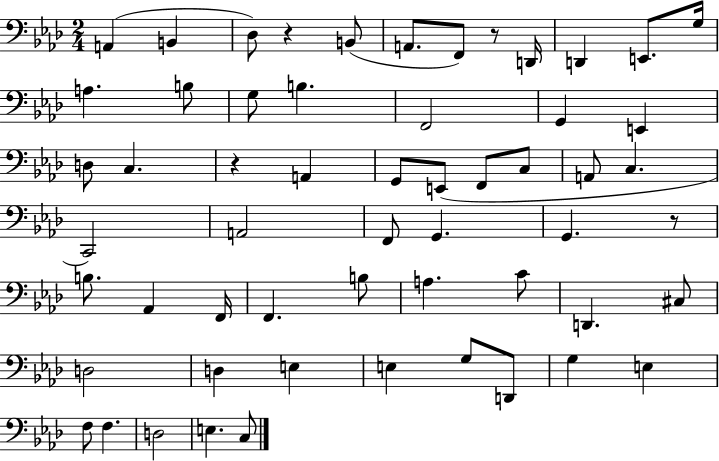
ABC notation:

X:1
T:
M:2/4
L:1/8
K:Ab clef=bass
(=A,,2 =B,,2 | D,) z2 (=B,, | =A,,3/2 F,,) z =D,,/2 | =D,,2 =E,,3/2 G,/2 |
=A,3 =B, | G, =B,3 | F,,4 | G,,2 =E,,2 |
=D, C,3 | z2 =A,,2 | G,, (=E,, F,, C, | =A,, C,3 |
C,,4) | =A,,4 | F,, G,,3 | G,,3 z |
=B,3/2 A,,2 F,,/2 | F,,3 =B, | =A,3 C | =D,,3 ^C, |
=D,4 | =D,2 =E,2 | =E,2 G, =D,, | G,2 =E,2 |
F, F,3 | =D,4 | =E,3 C, |]